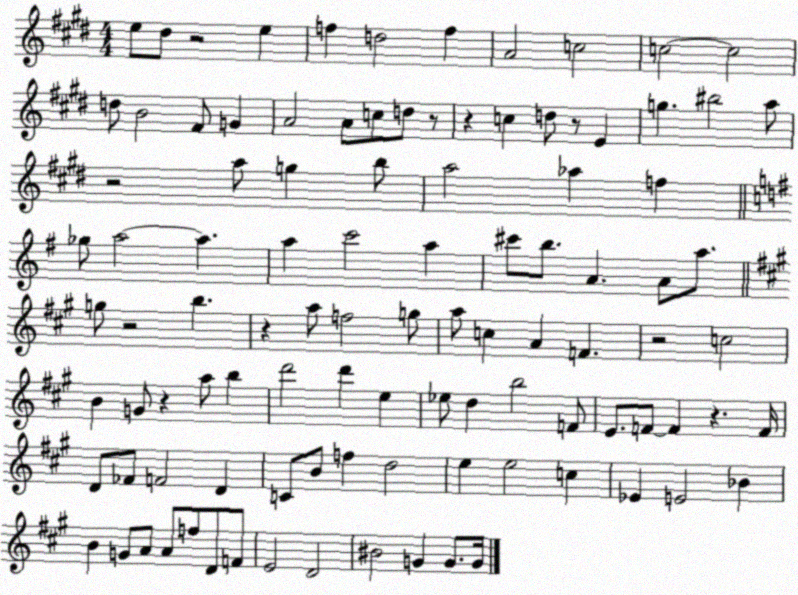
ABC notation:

X:1
T:
M:4/4
L:1/8
K:E
e d z4 e2 | =f2 =d4 =f2 | A4 =c4 | =c4- =c4 |
=d B4 F =G2 | A4 A =c =d z | z2 =c2 =d z E2 | =g3 ^b4 a |
z4 a =g2 b | a4 _a2 =f2 ||
K:G
_g a4- a3 | a2 c'4 a2 | ^c' b3/2 A3 A a3/2 ||
K:A
=g z4 b3 | z2 a =f4 =g | a =c2 A2 =F3 | z4 =c4 |
B2 =G z2 a b2 | d'4 d'2 e2 | _e d2 b4 =F | E3/2 =F- =F2 z3 =F/2 |
D _F =F4 D2 | =C B =f2 d4 | e2 e4 =c2 | _E2 =E4 _B2 |
B2 =G A A =f D =F | E4 D4 | ^B4 =G2 =G3/2 =G/2 |]